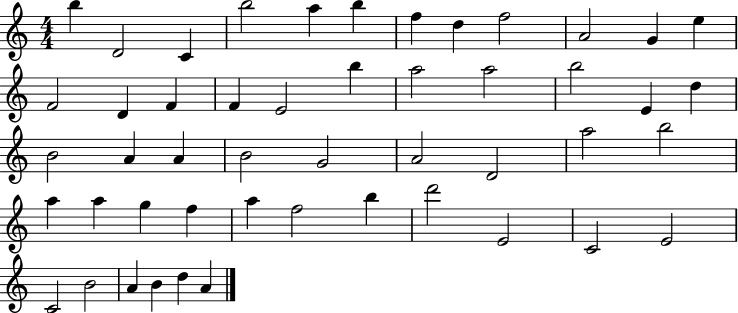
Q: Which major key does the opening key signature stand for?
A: C major